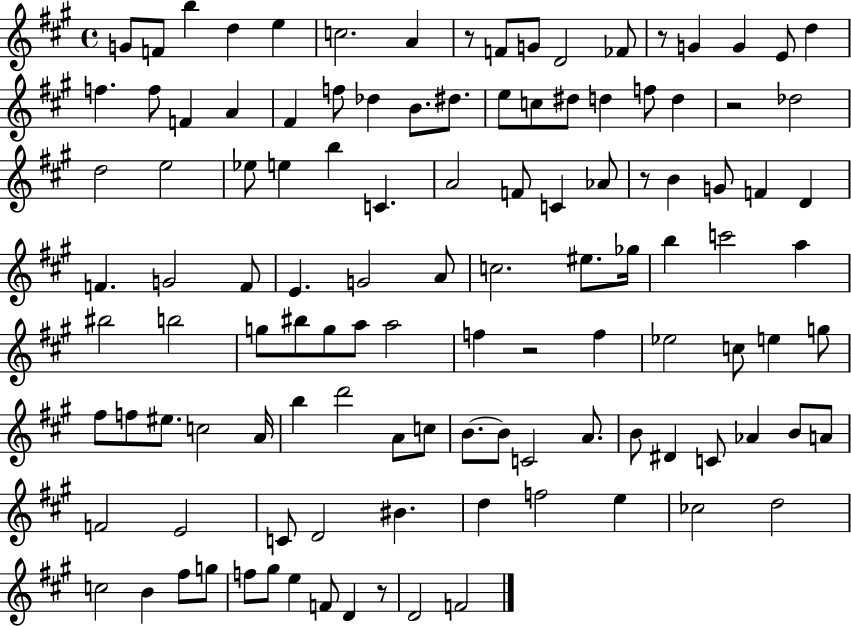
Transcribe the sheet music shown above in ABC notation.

X:1
T:
M:C
L:1/8
K:A
=G =F b2 d2 e2 | =c6 A2 | z =F =G D4 _F | z =G2 =G2 E d2 |
=f3 =f =F2 A2 | F2 =f _d2 B3/2 ^d3/2 | e =c ^d =d2 =f =d2 | z4 _d4 |
d4 e4 | _e =e2 b2 =C3 | A4 =F =C2 _A | z B2 =G =F2 D2 |
=F3 =G4 =F | E3 =G4 A | =c6 ^e3/2 _g/2 | b2 =c'4 a2 |
^b4 =b4 | =g ^b =g a a4 | =f2 z4 =f2 | _e4 =c =e2 =g |
f =f ^e3/2 =c4 A/2 | b2 d'4 A =c | B3/2- B =C4 A3/2 | B ^D2 =C _A2 B =A |
=F4 E4 | =C D4 ^B3 | d2 =f4 e2 | _c4 d4 |
=c4 B2 f =g | =f g e2 =F D2 z | D4 =F4 |]